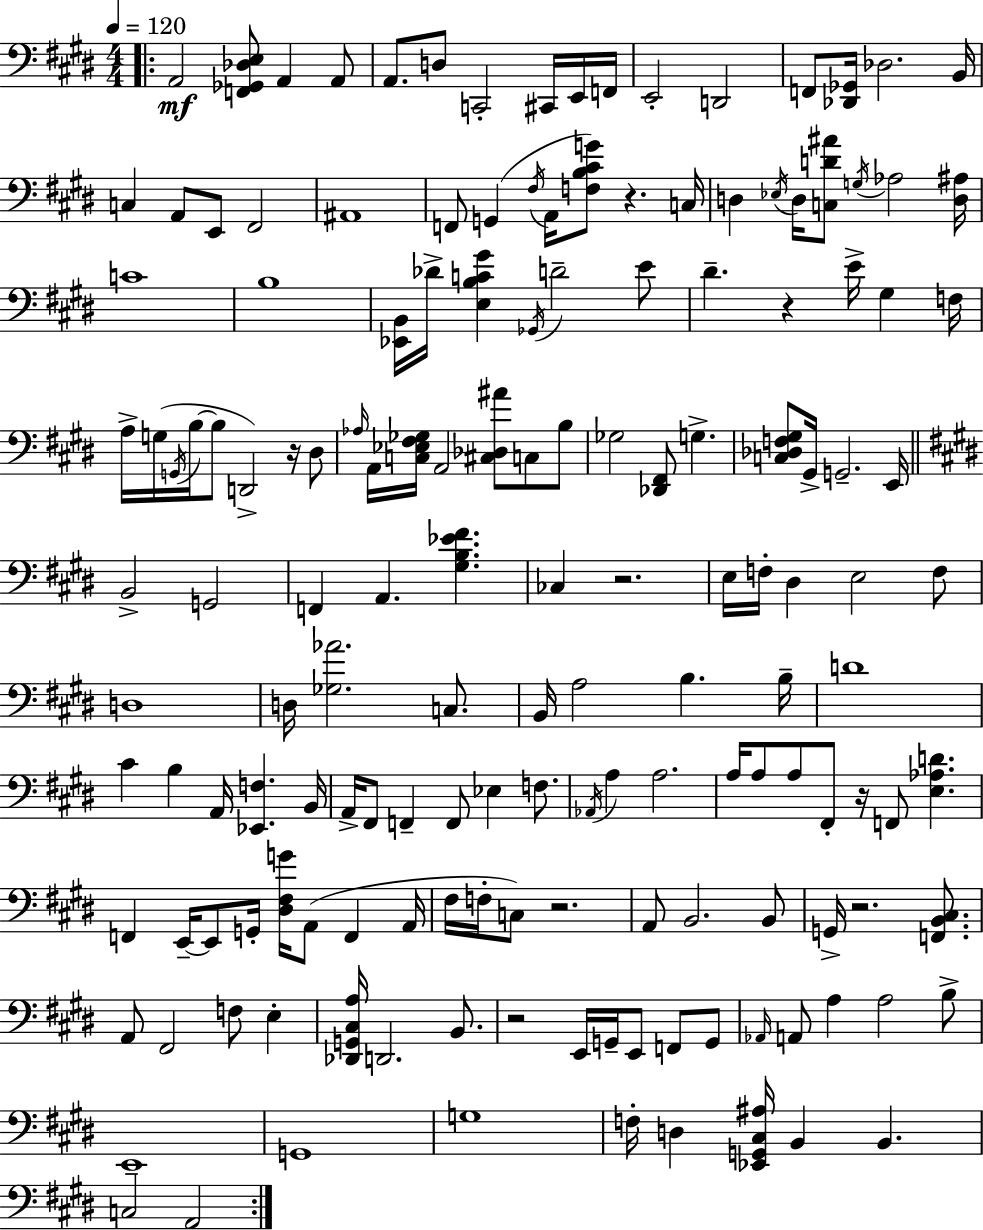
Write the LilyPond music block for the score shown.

{
  \clef bass
  \numericTimeSignature
  \time 4/4
  \key e \major
  \tempo 4 = 120
  \repeat volta 2 { \bar ".|:" a,2\mf <f, ges, des e>8 a,4 a,8 | a,8. d8 c,2-. cis,16 e,16 f,16 | e,2-. d,2 | f,8 <des, ges,>16 des2. b,16 | \break c4 a,8 e,8 fis,2 | ais,1 | f,8 g,4( \acciaccatura { fis16 } a,16 <f b cis' g'>8) r4. c16 | d4 \acciaccatura { ees16 } d16 <c d' ais'>8 \acciaccatura { g16 } aes2 <d ais>16 | \break c'1 | b1 | <ees, b,>16 des'16-> <e b c' gis'>4 \acciaccatura { ges,16 } d'2-- e'8 | dis'4.-- r4 e'16-> gis4 f16 | \break a16-> g16( \acciaccatura { g,16 } b16~ b8 d,2->) r16 dis8 | \grace { aes16 } a,16 <c ees fis ges>16 a,2 <cis des ais'>8 c8 b8 | ges2 <des, fis,>8 g4.-> | <c des f gis>8 gis,16-> g,2.-- e,16 | \break \bar "||" \break \key e \major b,2-> g,2 | f,4 a,4. <gis b ees' fis'>4. | ces4 r2. | e16 f16-. dis4 e2 f8 | \break d1 | d16 <ges aes'>2. c8. | b,16 a2 b4. b16-- | d'1 | \break cis'4 b4 a,16 <ees, f>4. b,16 | a,16-> fis,8 f,4-- f,8 ees4 f8. | \acciaccatura { aes,16 } a4 a2. | a16 a8 a8 fis,8-. r16 f,8 <e aes d'>4. | \break f,4 e,16--~ e,8 g,16-. <dis fis g'>16 a,8( f,4 a,16 | fis16 f16-. c8) r2. | a,8 b,2. b,8 | g,16-> r2. <f, b, cis>8. | \break a,8 fis,2 f8 e4-. | <des, g, cis a>16 d,2. b,8. | r2 e,16 g,16-- e,8 f,8 g,8 | \grace { aes,16 } a,8 a4 a2 b8-> | \break e,1-- | g,1 | g1 | f16-. d4 <ees, g, cis ais>16 b,4 b,4. | \break c2 a,2 | }
}